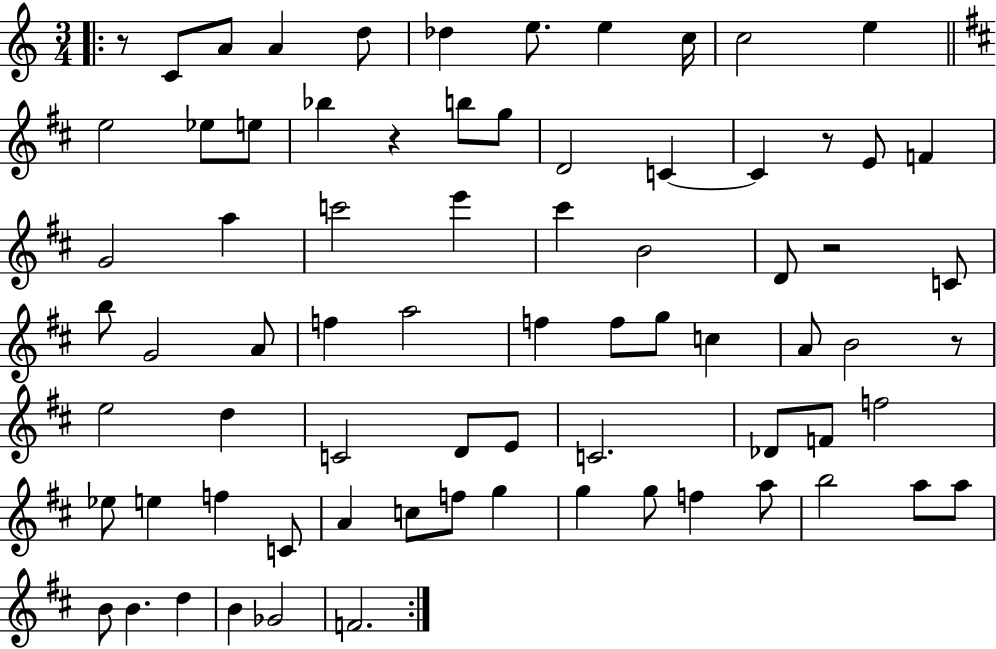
X:1
T:
M:3/4
L:1/8
K:C
|: z C A A2 d | _d2 e3/2 e2 c/2 | c4 e2 ||
K:D
e4 _e =e | _b2 z2 =b g | D4 =C2- | =C2 z E =F2 |
G4 a2 | =c'4 e'2 | c'2 B4 | D z4 =C |
b G4 A | =f2 a4 | =f2 =f g =c2 | A B4 z |
e4 d2 | =C4 D E | =C6 | _D =F =f4 |
_e =e2 =f2 =C | A2 =c =f g2 | g2 g =f2 a | b4 a a |
B B3 d2 | B2 _G4 | =F6 :|